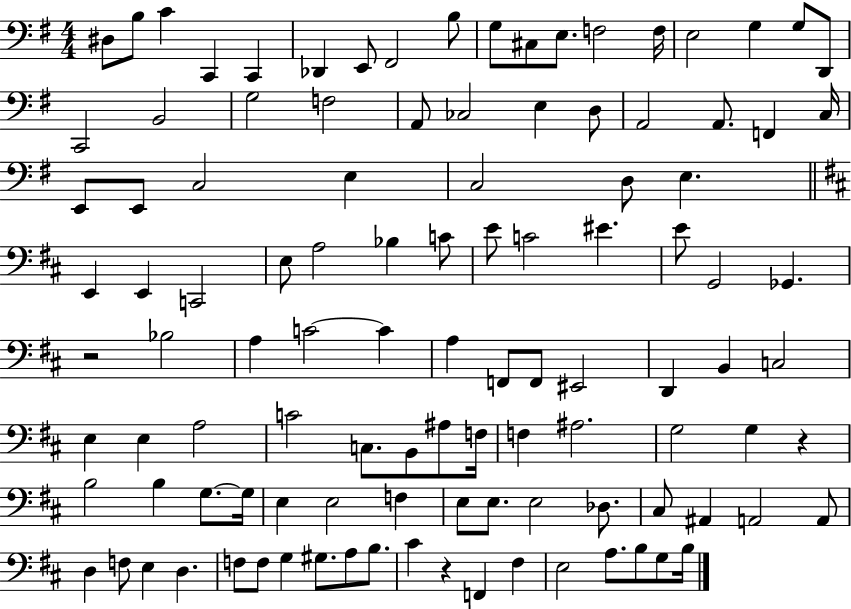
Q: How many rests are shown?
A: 3